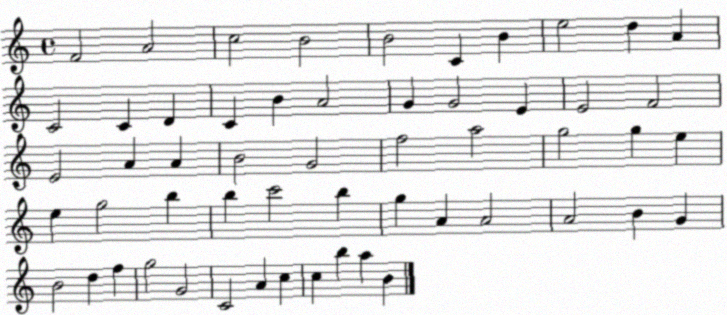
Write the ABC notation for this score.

X:1
T:
M:C
L:1/8
K:C
F4 A4 | c4 B4 | B4 C2 B2 | e4 d2 A2 |
C4 C2 D2 | C2 B2 A4 | G2 G4 E2 | E4 F4 |
E4 A2 A2 | B4 G4 | f4 a4 | g4 g2 e2 |
e2 g4 b2 | b2 c'4 b2 | g2 A2 A4 | A4 B2 G2 |
B4 d2 f2 | g4 G4 | C4 A2 c2 | c2 b2 a2 B2 |]